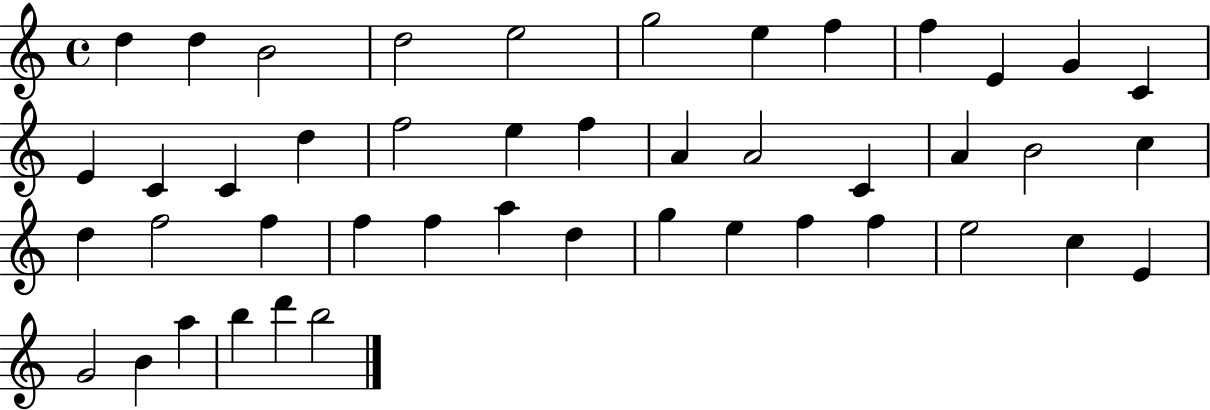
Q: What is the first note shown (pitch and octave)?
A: D5